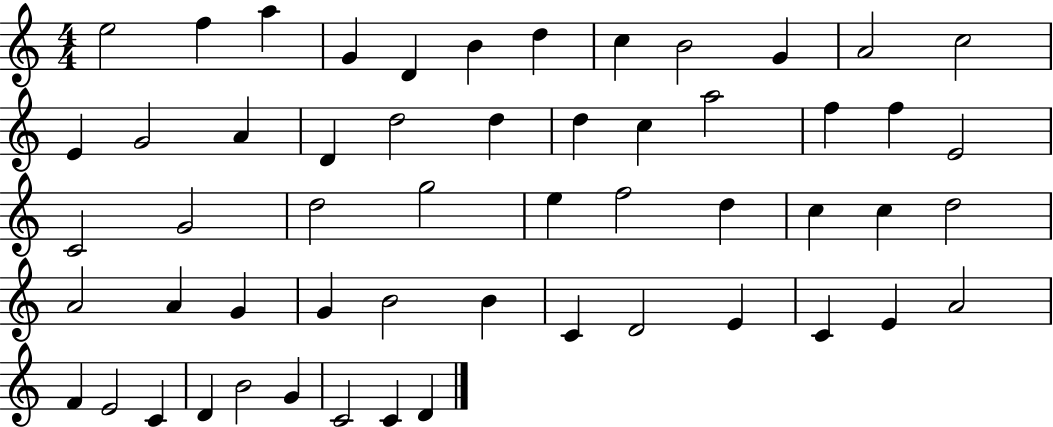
X:1
T:
M:4/4
L:1/8
K:C
e4 f2 a2 | G2 D2 B2 d2 | c2 B4 G2 | A4 c4 |
E2 G4 A2 | D2 d4 d2 | d2 c2 a4 | f2 f2 E4 |
C4 G4 | d4 g4 | e2 f4 d2 | c2 c2 d4 |
A4 A2 G2 | G2 B4 B2 | C2 D4 E2 | C2 E2 A4 |
F2 E4 C2 | D2 B4 G2 | C4 C2 D2 |]